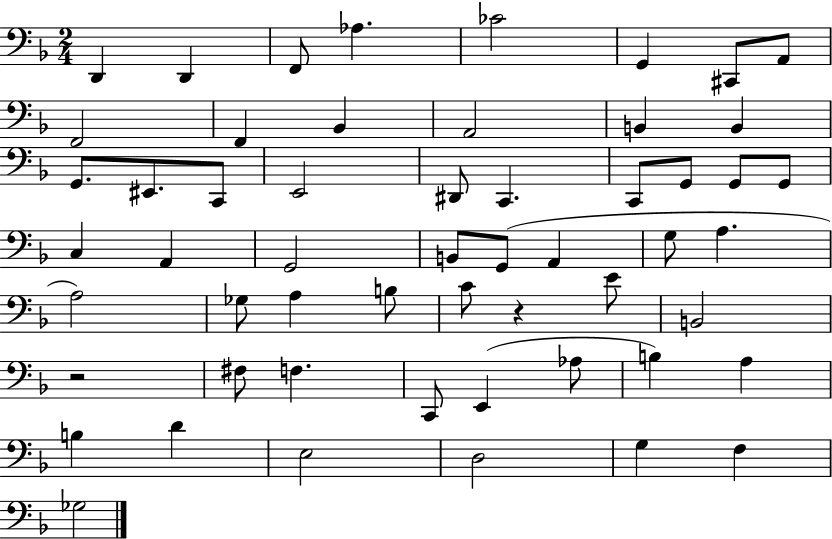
X:1
T:
M:2/4
L:1/8
K:F clef=bass
D,,2 D,,2 | F,, _A,3 | _C4 | G,,2 ^C,, A,, |
F,,4 | F,,2 B,,2 | A,,4 | =B,,2 =B,,2 |
G,,3/2 ^E,,3/2 C,, | E,,4 | ^D,, C,,3 | C,, G,, G,, G,, |
C,2 A,,2 | G,,4 | =B,, (G,, A,,2 | G, A,3 |
A,4) | _G, A,2 =B, | C z2 E | =B,,4 |
z4 | ^F, =F,3 | C,, (E,,2 _A, | =B,2) A,2 |
=B,2 D2 | E,4 | D,4 | G,2 F,2 |
_G,4 |]